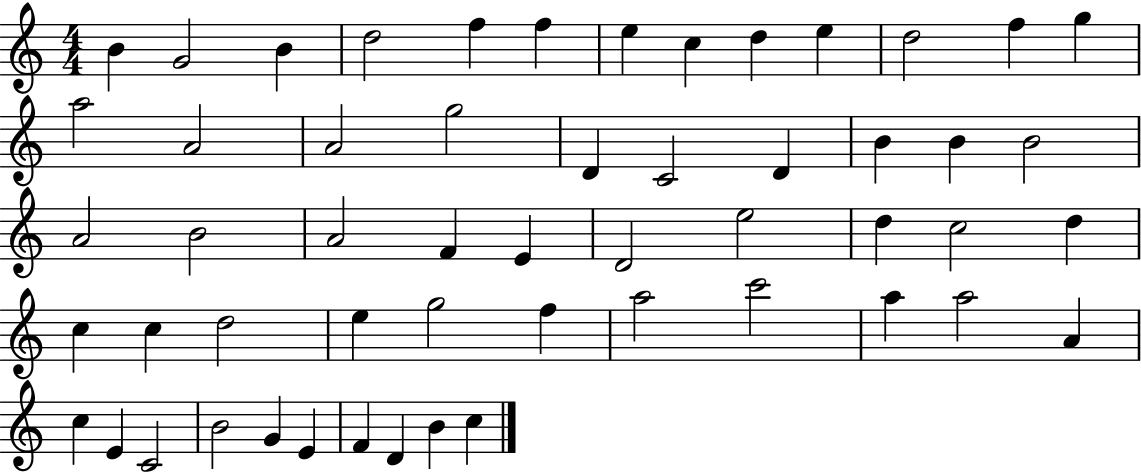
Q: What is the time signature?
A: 4/4